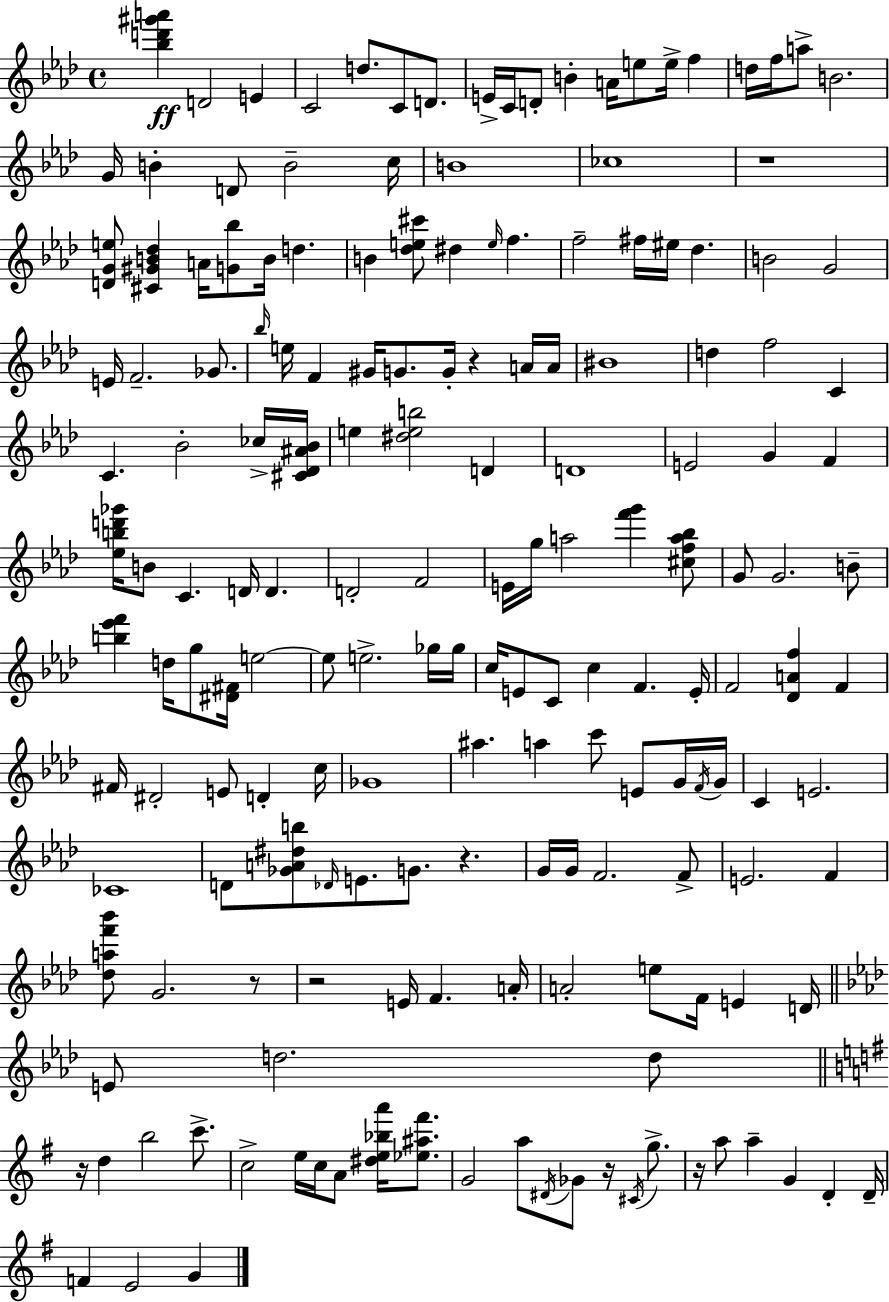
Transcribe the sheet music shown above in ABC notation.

X:1
T:
M:C
L:1/8
K:Ab
!ff![b=d'^g'=a']2 =D4 =E2 | C4 =d3/2 C =D3/2 | !accent!=E/2 C/2 .=D .=B2 =A/2 =e !accent!=e/2 f2 | =d/2 f/2 !accent!=a =B6 |
G/2 .=B2 =D !tenuto!=B4 c/2 | =B8 | _c8 | z8 |
[=DG=e] [^C^G=B_d]2 =A/2 [=G_b] =B/2 =d3 | =B2 [d=e^c'] ^d2 {=e/2} f3 | !tenuto!f4 ^f/2 ^e/2 d3 | =B4 G4 |
=E/2 !tenuto!F6 _G3/2 | {b/2} =e/2 F2 ^G/2 =G3/2 .=G/2 z2 =A/2 =A/2 | ^B8 | =d2 f4 C2 |
C3 .B4 !accent!_c/2 [^CD^AB]/2 | =e2 [^d=e=b]4 =D2 | =D8 | =E4 G2 F2 |
[e=b=d'_g']/2 =B C3 =D/2 =D3 | .=D4 F4 | =E/2 g/2 =a4 [f'g']2 [^cf=ab] | G G6 !tenuto!=B |
[=be'f']2 =d/2 g [^D^F]/2 =e4- | =e !accent!=e6 _g/2 _g/2 | c/2 =E C c2 F3 .=E/2 | F4 [D=Af]2 F2 |
^F/2 .^D4 =E .=D2 c/2 | _G8 | ^a3 =a2 c' =E G/2 {/F/2} G/2 | C2 =E6 |
_C8 | =D [_G=A^d=b] {_D/2} =E3/2 =G3/2 z3 | G/2 G/2 F6 !accent!F | =E6 F2 |
[d=af'b'] G6 z | z4 =E/2 F3 .=A/2 | .=A4 =e F/2 =E2 =D/2 ||
K:Ab
=E =d6 =d ||
K:G
z/2 d2 b4 !accent!c'3/2 | !accent!c4 e/2 c/2 A [^de_ba']/2 [_e^af']3/2 | G4 a {/^D/2} _G z/2 {/^C/2} !accent!=g3/2 | z/2 a !tenuto!a2 G2 .D2 !tenuto!D/2 |
=F2 E4 G2 |]